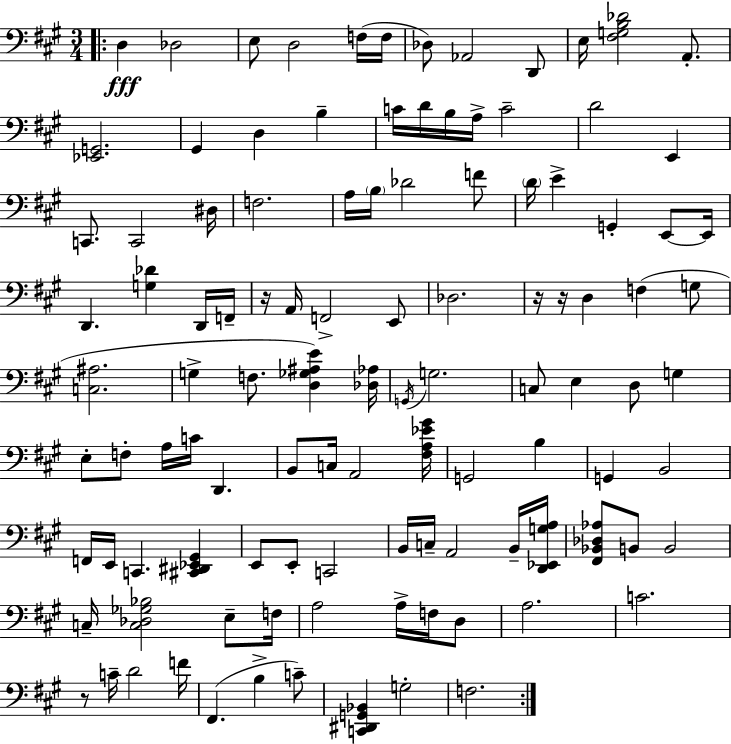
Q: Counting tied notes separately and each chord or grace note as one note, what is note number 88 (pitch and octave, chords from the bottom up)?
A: [C3,Db3,Gb3,Bb3]